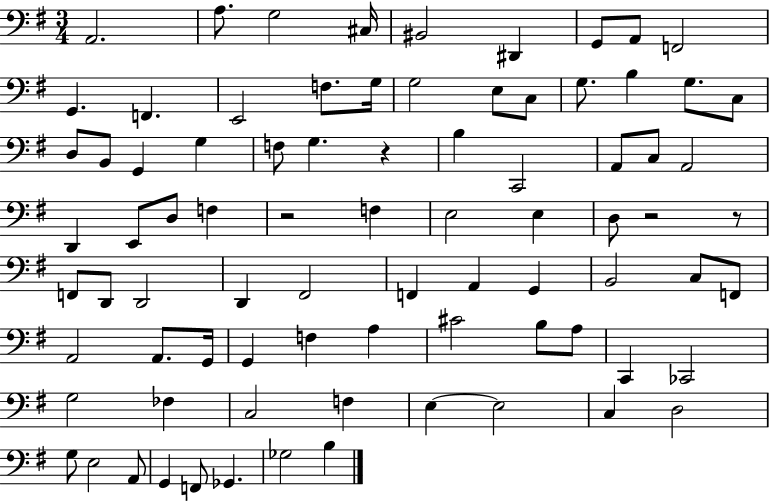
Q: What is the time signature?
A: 3/4